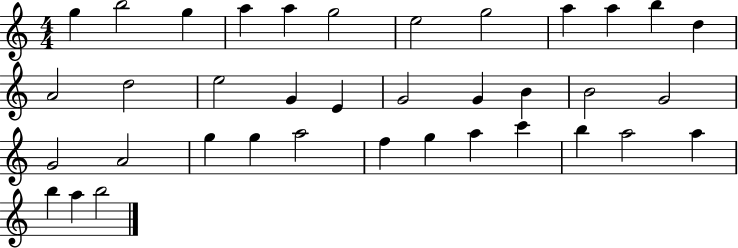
G5/q B5/h G5/q A5/q A5/q G5/h E5/h G5/h A5/q A5/q B5/q D5/q A4/h D5/h E5/h G4/q E4/q G4/h G4/q B4/q B4/h G4/h G4/h A4/h G5/q G5/q A5/h F5/q G5/q A5/q C6/q B5/q A5/h A5/q B5/q A5/q B5/h